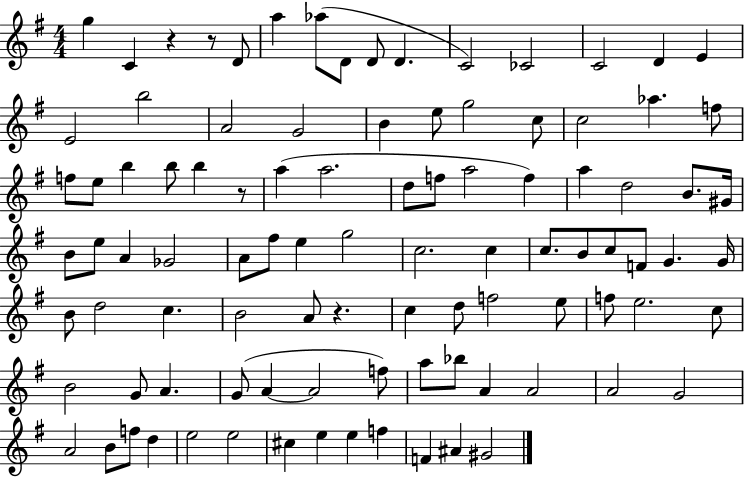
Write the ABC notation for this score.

X:1
T:
M:4/4
L:1/8
K:G
g2 C2 z2 z D | a2 (_a D D D3 | C4) _C4 | C4 D2 E2 |
E4 b4 | A4 G4 | B2 e g4 c | c4 _a3 =f |
=f e b2 b b2 z | (a2 a6 | d =f a4 =f2) | a2 d4 B3/2 ^G/2 |
B e A2 _G4 | A f e2 g4 | c6 c2 | c3/2 B c =F G3 G/2 |
B d4 c3 | B4 A z3 | c2 d =f4 e | =f e6 c |
B4 G A3 | (G A2- A4 =f) | a _b A2 A4 | A4 G4 |
A4 B =f d2 | e4 e4 | ^c2 e2 e2 =f2 | =F2 ^A2 ^G4 |]